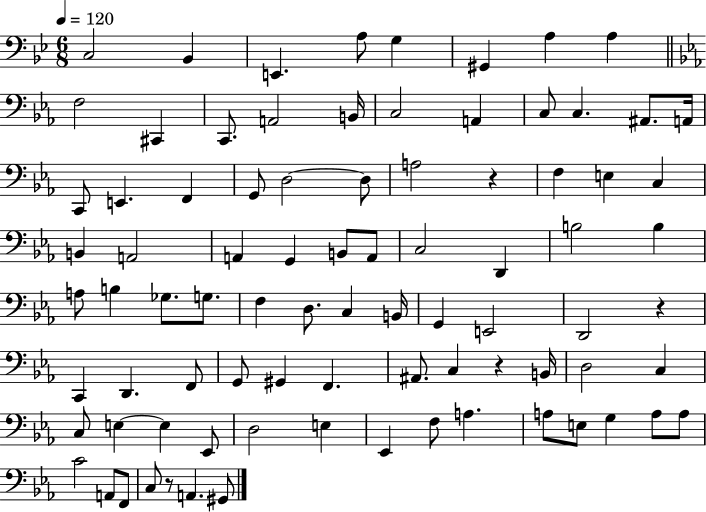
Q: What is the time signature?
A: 6/8